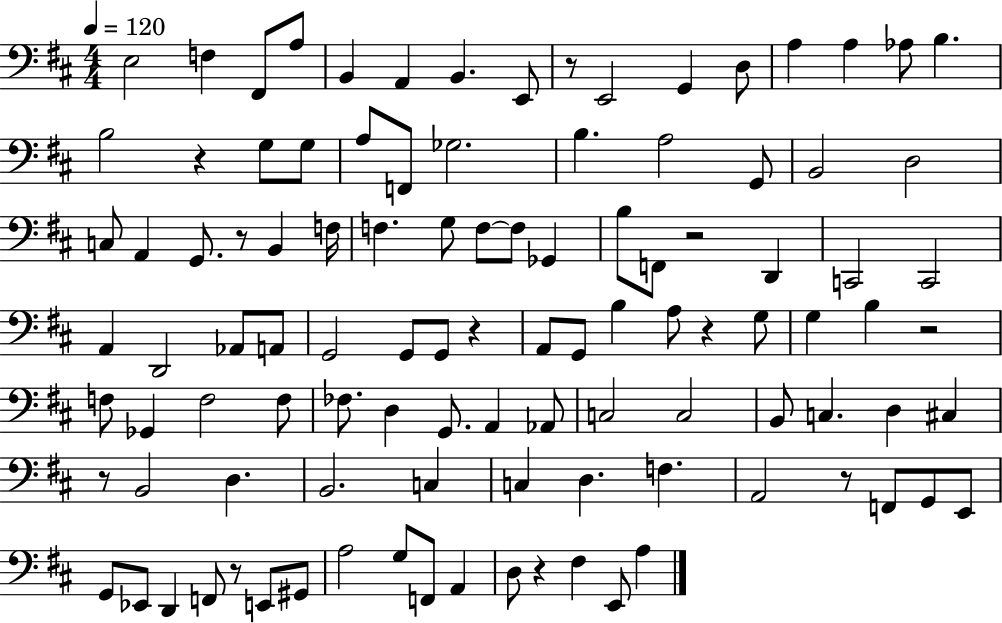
X:1
T:
M:4/4
L:1/8
Q:1/4=120
K:D clef=bass
E,4 =F,2 ^F,, A, | B,,2 A,,2 B,,3 E,, | z E,,4 G,,2 D, | A,2 A,2 _A, B,3 |
B,4 z2 G, G, | A, =F,, _G,6 | B,3 A,4 G,, | B,,4 D,4 |
=C, A,,2 G,,3/2 z B,,2 =F,/2 | =F,3 G, =F,- =F, _G,,2 | B, =F,, z4 D,,2 | =C,,4 =C,,4 |
A,,2 D,,4 _A,, =A,, | G,,4 G,, G,, z2 | A,, G,, B,2 A, z2 G, | G,2 B,2 z4 |
=F, _G,,2 =F,4 =F, | _F,3/2 D,2 G,,3/2 A,,2 _A,, | =C,4 =C,4 | B,, =C,3 D,2 ^C,2 |
z B,,4 D,3 | B,,6 =C,2 | =C,2 D,3 =F,3 | A,,4 z =F,, G,, E,, |
G,, _E,, D,,2 =F,, z =E,, ^G,, | A,4 G, =F,, A,,2 | D, z2 F,2 E,, A,2 |]